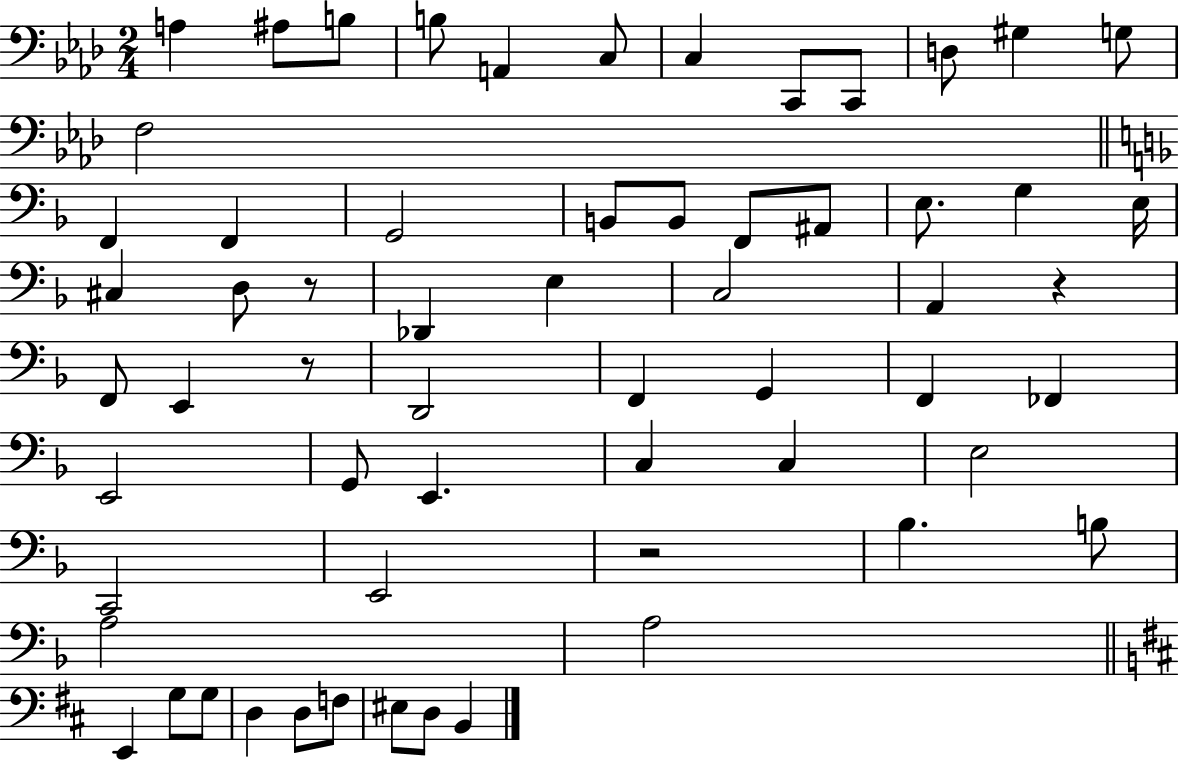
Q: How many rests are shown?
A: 4